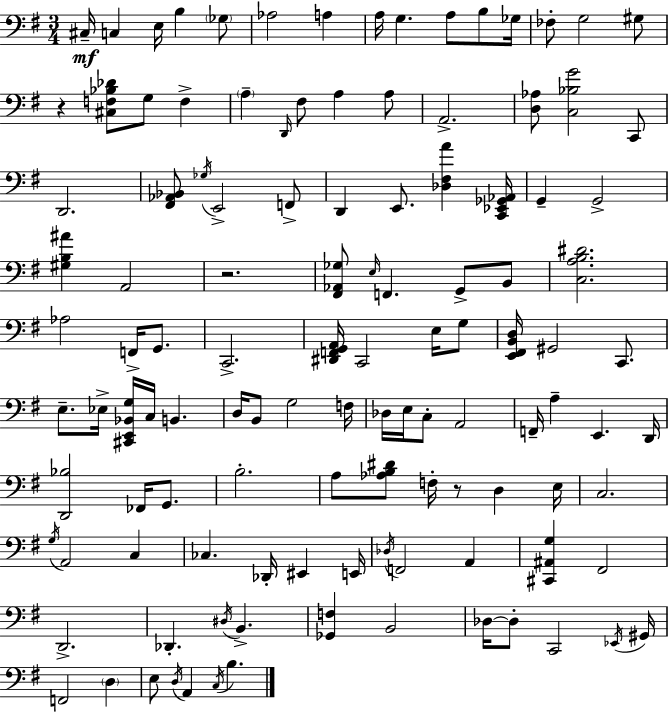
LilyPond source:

{
  \clef bass
  \numericTimeSignature
  \time 3/4
  \key g \major
  cis16--\mf c4 e16 b4 \parenthesize ges8 | aes2 a4 | a16 g4. a8 b8 ges16 | fes8-. g2 gis8 | \break r4 <cis f bes des'>8 g8 f4-> | \parenthesize a4-- \grace { d,16 } fis8 a4 a8 | a,2.-> | <d aes>8 <c bes g'>2 c,8 | \break d,2. | <fis, aes, bes,>8 \acciaccatura { ges16 } e,2-> f,8-> | d,4 e,8. <des fis a'>4 <c, ees, ges, aes,>16 | g,4-- g,2-> | \break <gis b ais'>4 a,2 | r2. | <fis, aes, ges>8 \grace { e16 } f,4. g,8-> b,8 | <c a b dis'>2. | \break aes2 f,16-> g,8. | c,2.-> | <dis, f, g, a,>16 c,2 e16 g8 | <e, fis, b, d>16 gis,2 c,8. | \break e8.-- ees16-> <cis, e, bes, g>16 c16 b,4. | d16 b,8 g2 f16 | des16 e16 c8-. a,2 | f,16-- a4-- e,4. d,16 | \break <d, bes>2 fes,16 g,8. | b2.-. | a8 <aes b dis'>8 f16-. r8 d4 e16 | c2. | \break \acciaccatura { g16 } a,2 c4 | ces4. des,16-. eis,4 e,16 | \acciaccatura { des16 } f,2 a,4 | <cis, ais, g>4 fis,2 | \break d,2.-> | des,4.-. \acciaccatura { dis16 } b,4.-> | <ges, f>4 b,2 | des16~ des8-. c,2 \acciaccatura { ees,16 } gis,16 | \break f,2 \parenthesize d4 | e8 \acciaccatura { d16 } a,4 \acciaccatura { c16 } b4. | \bar "|."
}